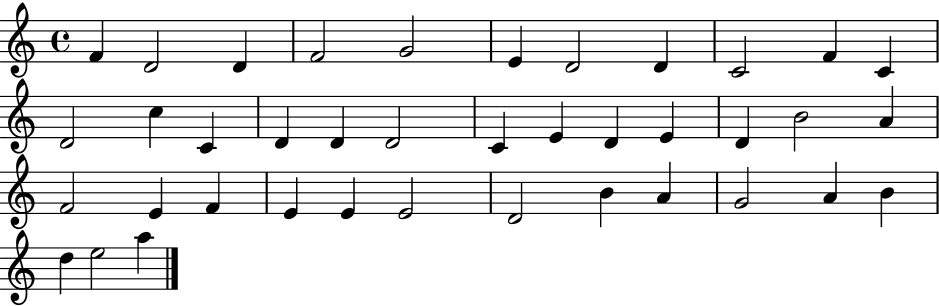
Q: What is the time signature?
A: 4/4